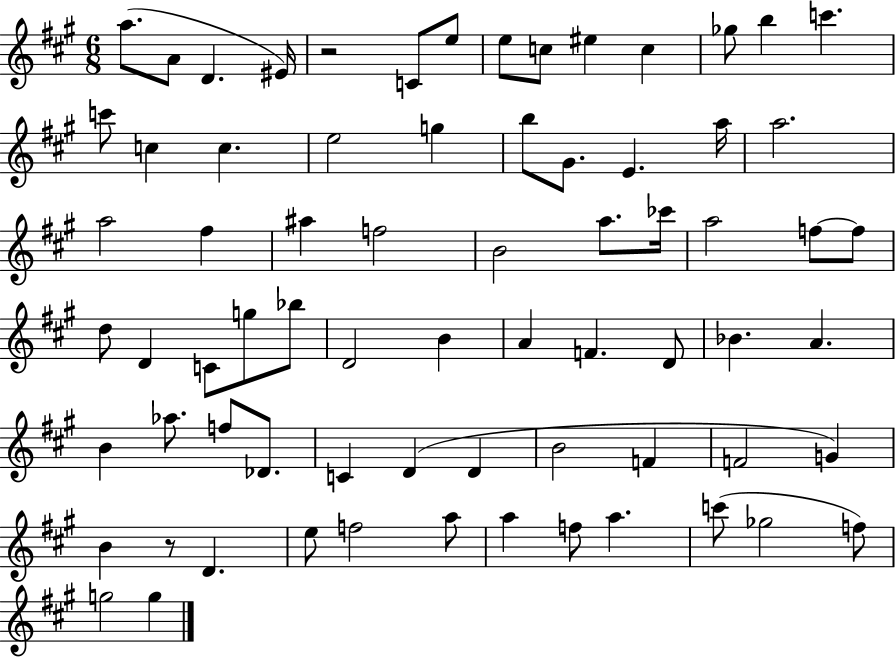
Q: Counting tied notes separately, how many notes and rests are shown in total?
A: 71